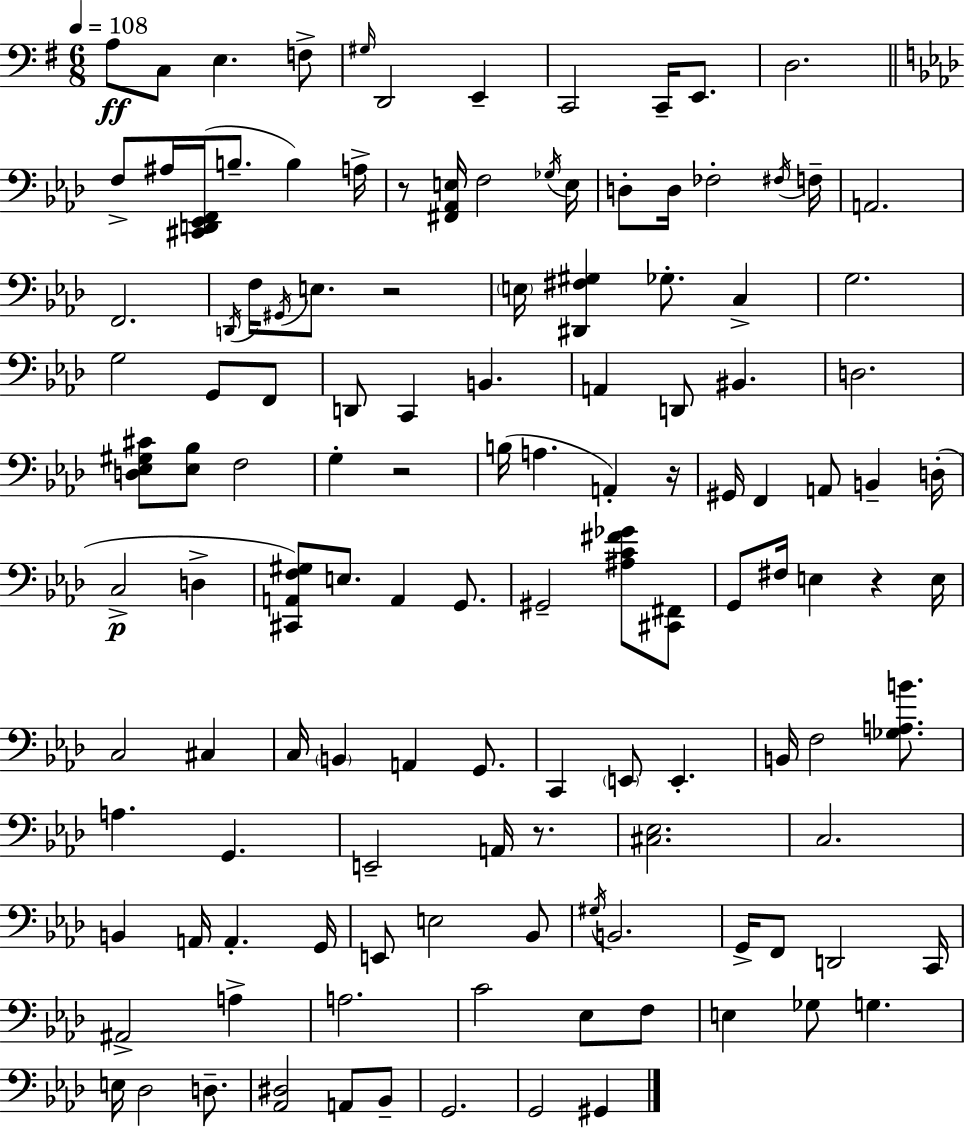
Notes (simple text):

A3/e C3/e E3/q. F3/e {G#3/s} D2/h E2/q C2/h C2/s E2/e. D3/h. F3/e A#3/s [C#2,D2,Eb2,F2]/s B3/e. B3/q A3/s R/e [F#2,Ab2,E3]/s F3/h {Gb3/s} E3/s D3/e D3/s Fb3/h {F#3/s} F3/s A2/h. F2/h. {D2/s} F3/s {G#2/s} E3/e. R/h E3/s [D#2,F#3,G#3]/q Gb3/e. C3/q G3/h. G3/h G2/e F2/e D2/e C2/q B2/q. A2/q D2/e B#2/q. D3/h. [D3,Eb3,G#3,C#4]/e [Eb3,Bb3]/e F3/h G3/q R/h B3/s A3/q. A2/q R/s G#2/s F2/q A2/e B2/q D3/s C3/h D3/q [C#2,A2,F3,G#3]/e E3/e. A2/q G2/e. G#2/h [A#3,C4,F#4,Gb4]/e [C#2,F#2]/e G2/e F#3/s E3/q R/q E3/s C3/h C#3/q C3/s B2/q A2/q G2/e. C2/q E2/e E2/q. B2/s F3/h [Gb3,A3,B4]/e. A3/q. G2/q. E2/h A2/s R/e. [C#3,Eb3]/h. C3/h. B2/q A2/s A2/q. G2/s E2/e E3/h Bb2/e {G#3/s} B2/h. G2/s F2/e D2/h C2/s A#2/h A3/q A3/h. C4/h Eb3/e F3/e E3/q Gb3/e G3/q. E3/s Db3/h D3/e. [Ab2,D#3]/h A2/e Bb2/e G2/h. G2/h G#2/q